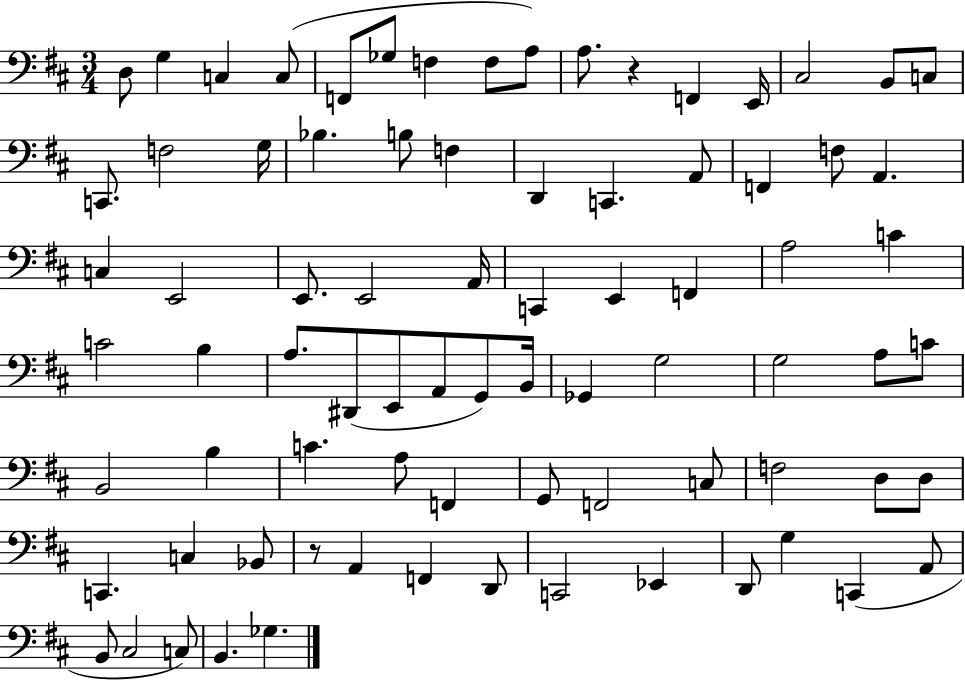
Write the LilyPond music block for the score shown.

{
  \clef bass
  \numericTimeSignature
  \time 3/4
  \key d \major
  d8 g4 c4 c8( | f,8 ges8 f4 f8 a8) | a8. r4 f,4 e,16 | cis2 b,8 c8 | \break c,8. f2 g16 | bes4. b8 f4 | d,4 c,4. a,8 | f,4 f8 a,4. | \break c4 e,2 | e,8. e,2 a,16 | c,4 e,4 f,4 | a2 c'4 | \break c'2 b4 | a8. dis,8( e,8 a,8 g,8) b,16 | ges,4 g2 | g2 a8 c'8 | \break b,2 b4 | c'4. a8 f,4 | g,8 f,2 c8 | f2 d8 d8 | \break c,4. c4 bes,8 | r8 a,4 f,4 d,8 | c,2 ees,4 | d,8 g4 c,4( a,8 | \break b,8 cis2 c8) | b,4. ges4. | \bar "|."
}